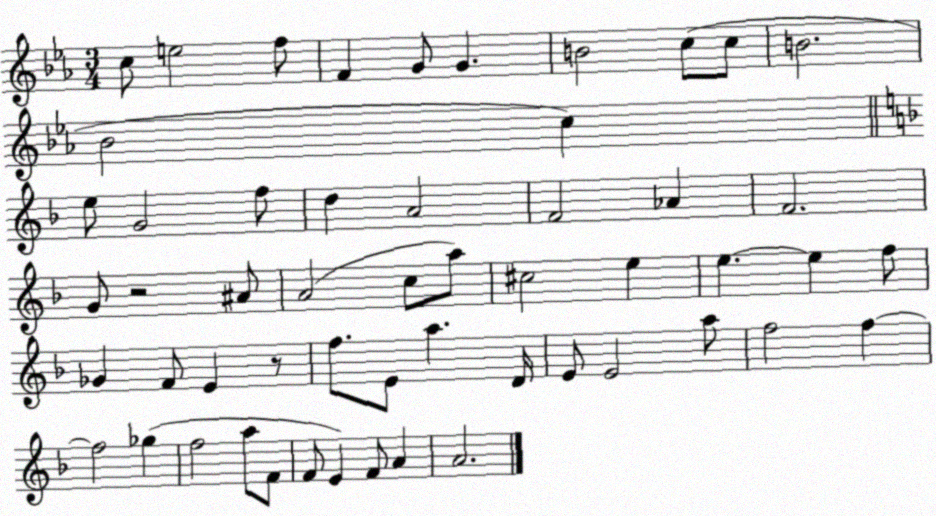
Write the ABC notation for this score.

X:1
T:
M:3/4
L:1/8
K:Eb
c =e4 f | F2 G G3 | =B4 (c c | =B6 |
B4 c2) ||
K:F
e G4 f | d2 A4 | F4 _A2 | F6 |
G z4 ^A | (A4 c a) | ^c4 e2 | e3- e2 f |
_G2 F E2 z | f3/2 E a3 D/2 | E E4 a | f4 f2- |
f4 (_g2 | f4 a F | F E2) F A2 | A6 |]